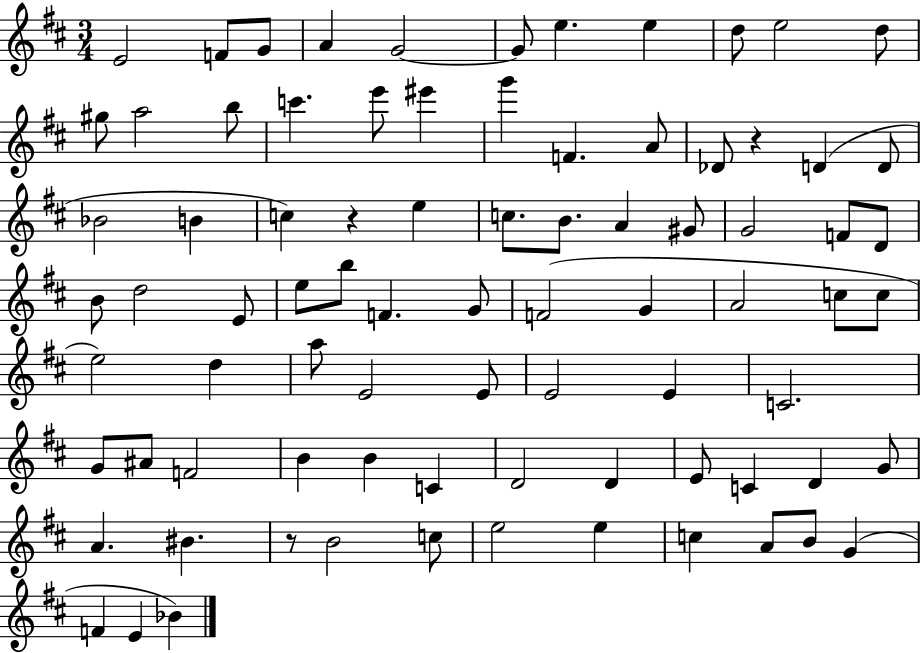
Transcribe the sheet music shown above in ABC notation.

X:1
T:
M:3/4
L:1/8
K:D
E4 =F G | A2 G4- | G e3 e2 | d e4 d |
^g a4 b | =c'3 e' ^e'2 | g'2 =F3 A | _D z2 (=D2 =D |
_B4 =B2 | =c2) z2 e2 | =c3/2 B3/2 A2 ^G | G4 =F D |
B d4 E | e b =F3 G | (=F4 G2 | A4 =c =c |
e4) d2 | a E4 E | E4 E2 | =C6 |
G ^A =F4 | B2 B2 =C2 | D4 D2 | E =C2 D2 G |
A3 ^B3 | z B4 =c | e4 e2 | =c2 A B (G2 |
=F2 E2 _B2) |]